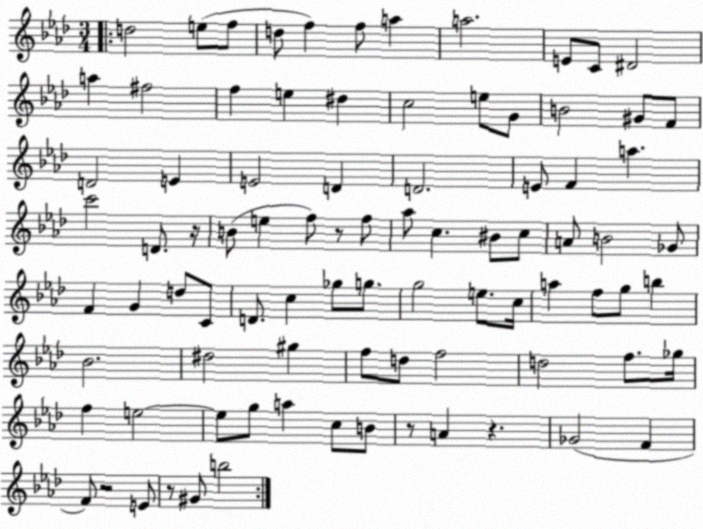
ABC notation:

X:1
T:
M:3/4
L:1/8
K:Ab
|: =d4 (=e f | =d f2) f =a2 | =a6 | =E C ^D4 |
=a2 ^f4 | f2 =e2 ^d2 | c4 =e G | =B4 ^G F |
=D4 =E2 | =E4 =D2 | =D6 | =E F2 =a3 |
c'4 =D3/2 z/2 | (=B =e2 f) z f | a c3 ^B c | =A =B4 _G |
F2 G2 =d C | =D3/2 c2 _g =g3/2 | g4 =e3/2 c/2 | =a2 f g =b2 |
B6 | ^d4 ^g2 | f =d f4 | =d4 f3/2 _g/2 |
f2 =e4- | =e g =a2 c =B | z =A2 z3 | (_G4 F2 |
F) z4 =E | z ^G =b4 :|